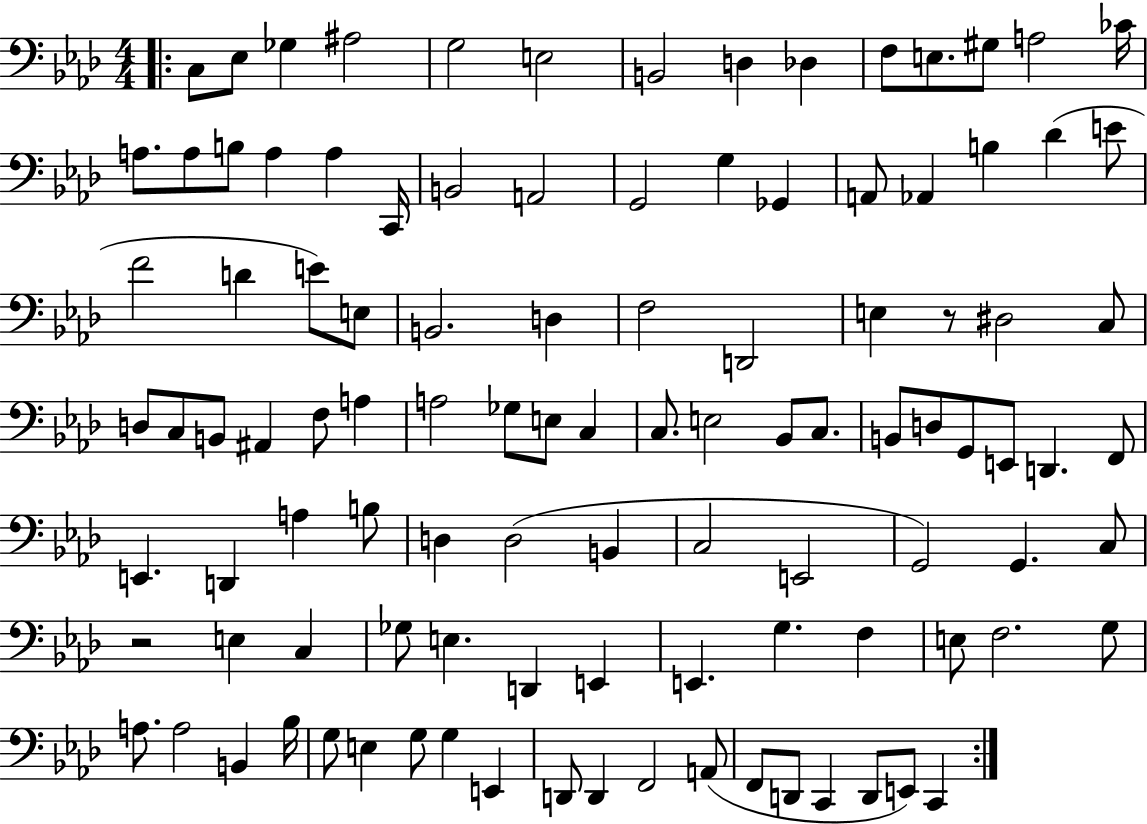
{
  \clef bass
  \numericTimeSignature
  \time 4/4
  \key aes \major
  \repeat volta 2 { \bar ".|:" c8 ees8 ges4 ais2 | g2 e2 | b,2 d4 des4 | f8 e8. gis8 a2 ces'16 | \break a8. a8 b8 a4 a4 c,16 | b,2 a,2 | g,2 g4 ges,4 | a,8 aes,4 b4 des'4( e'8 | \break f'2 d'4 e'8) e8 | b,2. d4 | f2 d,2 | e4 r8 dis2 c8 | \break d8 c8 b,8 ais,4 f8 a4 | a2 ges8 e8 c4 | c8. e2 bes,8 c8. | b,8 d8 g,8 e,8 d,4. f,8 | \break e,4. d,4 a4 b8 | d4 d2( b,4 | c2 e,2 | g,2) g,4. c8 | \break r2 e4 c4 | ges8 e4. d,4 e,4 | e,4. g4. f4 | e8 f2. g8 | \break a8. a2 b,4 bes16 | g8 e4 g8 g4 e,4 | d,8 d,4 f,2 a,8( | f,8 d,8 c,4 d,8 e,8) c,4 | \break }
}